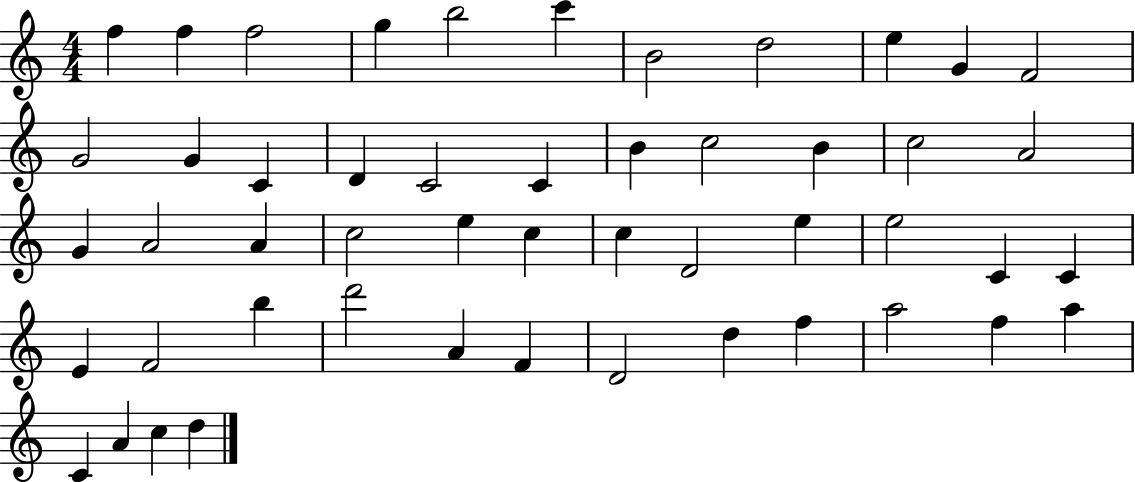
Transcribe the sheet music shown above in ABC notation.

X:1
T:
M:4/4
L:1/8
K:C
f2 f2 f4 | g2 b4 c'2 | B4 d4 | e2 G2 F4 |
G4 G2 C2 | D2 C4 C2 | B2 c4 B2 | c4 A4 |
G2 A4 A2 | c4 e2 c2 | c2 D4 e2 | e4 C2 C2 |
E2 F4 b2 | d'4 A2 F2 | D4 d2 f2 | a4 f2 a2 |
C2 A2 c2 d2 |]